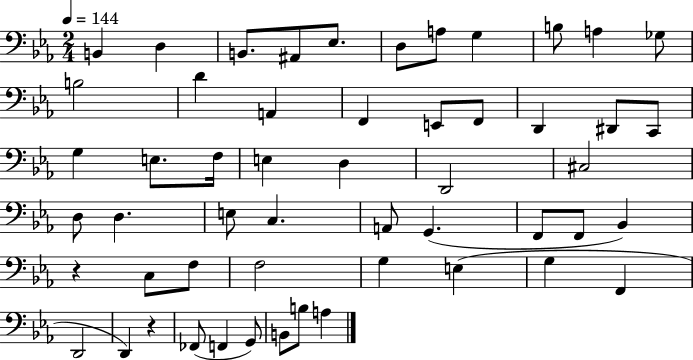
B2/q D3/q B2/e. A#2/e Eb3/e. D3/e A3/e G3/q B3/e A3/q Gb3/e B3/h D4/q A2/q F2/q E2/e F2/e D2/q D#2/e C2/e G3/q E3/e. F3/s E3/q D3/q D2/h C#3/h D3/e D3/q. E3/e C3/q. A2/e G2/q. F2/e F2/e Bb2/q R/q C3/e F3/e F3/h G3/q E3/q G3/q F2/q D2/h D2/q R/q Fb2/e F2/q G2/e B2/e B3/e A3/q